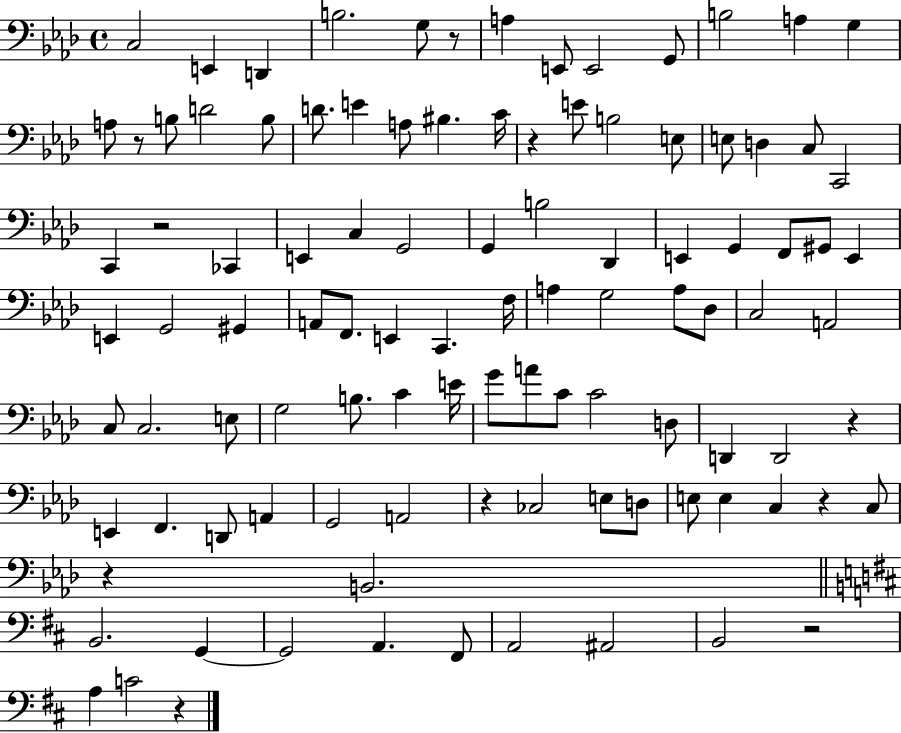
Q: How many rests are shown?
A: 10